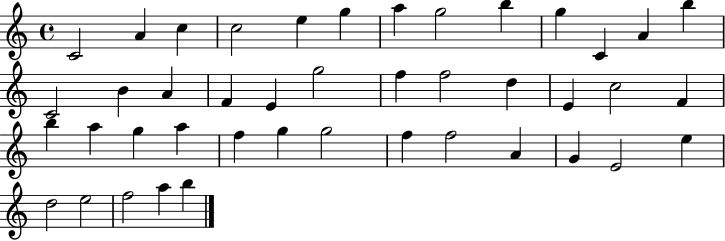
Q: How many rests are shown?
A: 0